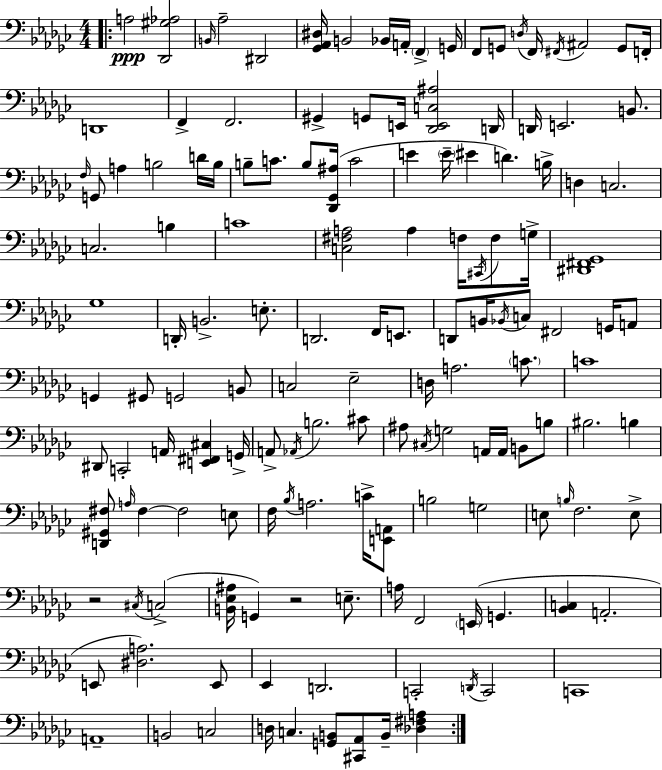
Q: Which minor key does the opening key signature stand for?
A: Eb minor